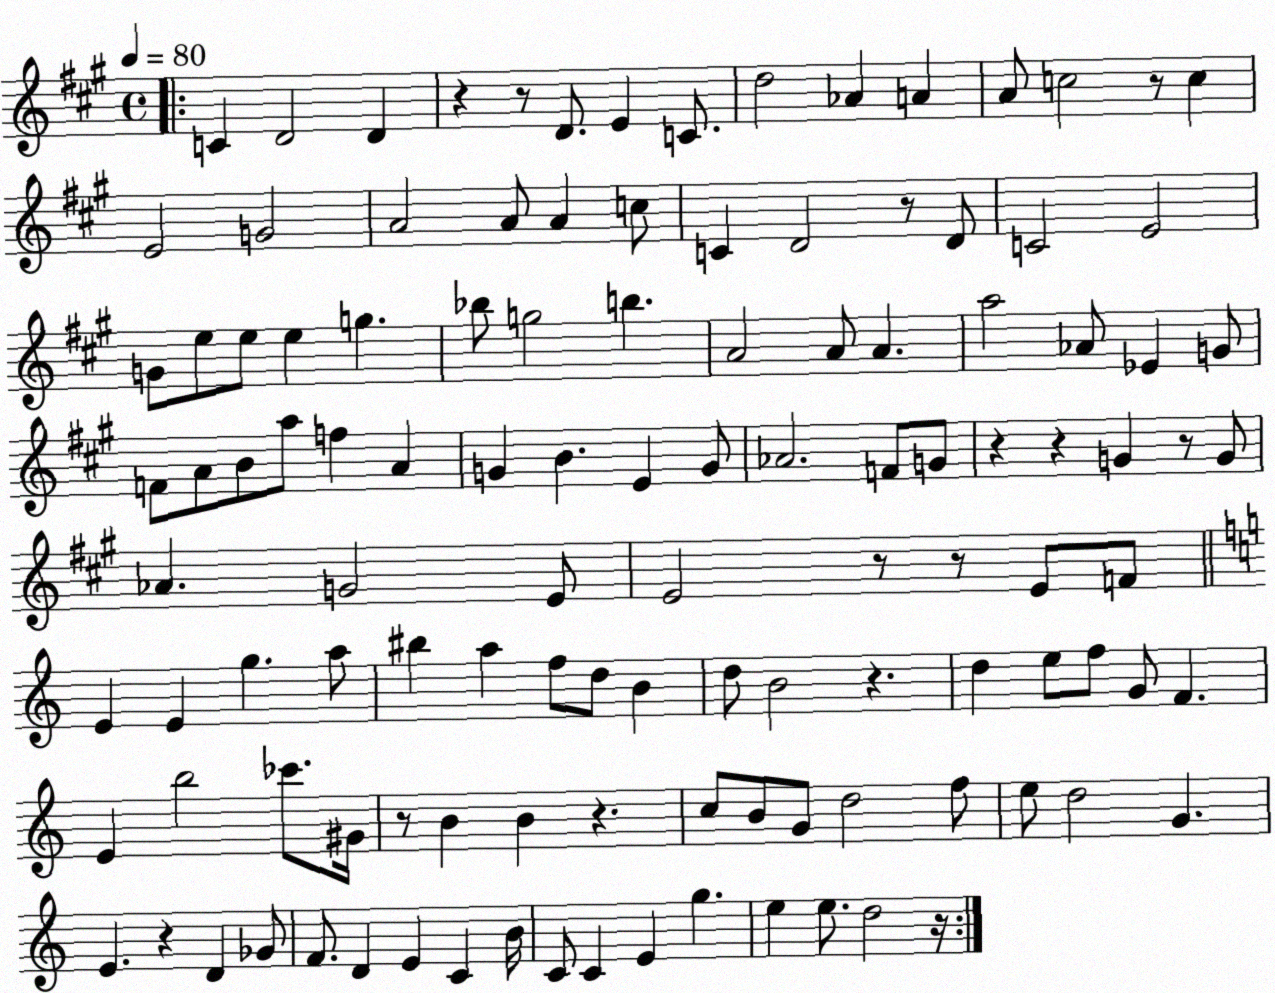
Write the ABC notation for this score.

X:1
T:
M:C
L:1/8
Q:1/4=80
K:A
|: =C2 D4 D2 | z2 z D3/2 E2 =C3/2 | d4 _A2 =A2 | A =c4 z =c2 |
E4 =G4 | A4 A A2 =c | =C2 D4 z D | =C4 E4 |
=G e e e2 =g3 | _b =g4 =b3 | A4 A A3 | a4 _A _E2 =G |
=F A B a =f2 A2 | =G2 B3 E2 =G | _A6 =F =G | z2 z2 =G2 z =G |
_A3 =G4 E | E4 z z E =F ||
K:Am
E2 E2 g3 a | ^b2 a2 f d =B2 | d B4 z3 | d2 e f G F3 |
E2 b4 _c'3/2 ^G/2 | z B2 B2 z3 | c B G d4 f | e d4 G3 |
E3 z2 D2 _G | F3/2 D2 E2 C2 B/2 | C C2 E2 g3 | e2 e3/2 d4 z/2 :|